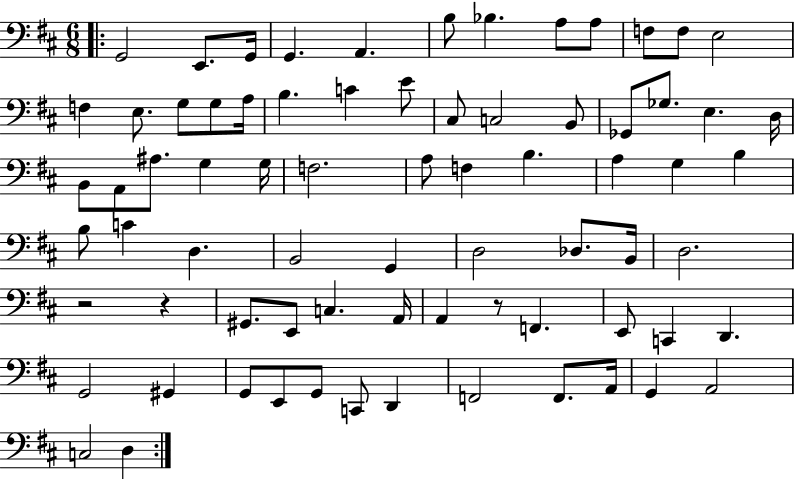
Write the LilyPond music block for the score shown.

{
  \clef bass
  \numericTimeSignature
  \time 6/8
  \key d \major
  \repeat volta 2 { \bar ".|:" g,2 e,8. g,16 | g,4. a,4. | b8 bes4. a8 a8 | f8 f8 e2 | \break f4 e8. g8 g8 a16 | b4. c'4 e'8 | cis8 c2 b,8 | ges,8 ges8. e4. d16 | \break b,8 a,8 ais8. g4 g16 | f2. | a8 f4 b4. | a4 g4 b4 | \break b8 c'4 d4. | b,2 g,4 | d2 des8. b,16 | d2. | \break r2 r4 | gis,8. e,8 c4. a,16 | a,4 r8 f,4. | e,8 c,4 d,4. | \break g,2 gis,4 | g,8 e,8 g,8 c,8 d,4 | f,2 f,8. a,16 | g,4 a,2 | \break c2 d4 | }
}